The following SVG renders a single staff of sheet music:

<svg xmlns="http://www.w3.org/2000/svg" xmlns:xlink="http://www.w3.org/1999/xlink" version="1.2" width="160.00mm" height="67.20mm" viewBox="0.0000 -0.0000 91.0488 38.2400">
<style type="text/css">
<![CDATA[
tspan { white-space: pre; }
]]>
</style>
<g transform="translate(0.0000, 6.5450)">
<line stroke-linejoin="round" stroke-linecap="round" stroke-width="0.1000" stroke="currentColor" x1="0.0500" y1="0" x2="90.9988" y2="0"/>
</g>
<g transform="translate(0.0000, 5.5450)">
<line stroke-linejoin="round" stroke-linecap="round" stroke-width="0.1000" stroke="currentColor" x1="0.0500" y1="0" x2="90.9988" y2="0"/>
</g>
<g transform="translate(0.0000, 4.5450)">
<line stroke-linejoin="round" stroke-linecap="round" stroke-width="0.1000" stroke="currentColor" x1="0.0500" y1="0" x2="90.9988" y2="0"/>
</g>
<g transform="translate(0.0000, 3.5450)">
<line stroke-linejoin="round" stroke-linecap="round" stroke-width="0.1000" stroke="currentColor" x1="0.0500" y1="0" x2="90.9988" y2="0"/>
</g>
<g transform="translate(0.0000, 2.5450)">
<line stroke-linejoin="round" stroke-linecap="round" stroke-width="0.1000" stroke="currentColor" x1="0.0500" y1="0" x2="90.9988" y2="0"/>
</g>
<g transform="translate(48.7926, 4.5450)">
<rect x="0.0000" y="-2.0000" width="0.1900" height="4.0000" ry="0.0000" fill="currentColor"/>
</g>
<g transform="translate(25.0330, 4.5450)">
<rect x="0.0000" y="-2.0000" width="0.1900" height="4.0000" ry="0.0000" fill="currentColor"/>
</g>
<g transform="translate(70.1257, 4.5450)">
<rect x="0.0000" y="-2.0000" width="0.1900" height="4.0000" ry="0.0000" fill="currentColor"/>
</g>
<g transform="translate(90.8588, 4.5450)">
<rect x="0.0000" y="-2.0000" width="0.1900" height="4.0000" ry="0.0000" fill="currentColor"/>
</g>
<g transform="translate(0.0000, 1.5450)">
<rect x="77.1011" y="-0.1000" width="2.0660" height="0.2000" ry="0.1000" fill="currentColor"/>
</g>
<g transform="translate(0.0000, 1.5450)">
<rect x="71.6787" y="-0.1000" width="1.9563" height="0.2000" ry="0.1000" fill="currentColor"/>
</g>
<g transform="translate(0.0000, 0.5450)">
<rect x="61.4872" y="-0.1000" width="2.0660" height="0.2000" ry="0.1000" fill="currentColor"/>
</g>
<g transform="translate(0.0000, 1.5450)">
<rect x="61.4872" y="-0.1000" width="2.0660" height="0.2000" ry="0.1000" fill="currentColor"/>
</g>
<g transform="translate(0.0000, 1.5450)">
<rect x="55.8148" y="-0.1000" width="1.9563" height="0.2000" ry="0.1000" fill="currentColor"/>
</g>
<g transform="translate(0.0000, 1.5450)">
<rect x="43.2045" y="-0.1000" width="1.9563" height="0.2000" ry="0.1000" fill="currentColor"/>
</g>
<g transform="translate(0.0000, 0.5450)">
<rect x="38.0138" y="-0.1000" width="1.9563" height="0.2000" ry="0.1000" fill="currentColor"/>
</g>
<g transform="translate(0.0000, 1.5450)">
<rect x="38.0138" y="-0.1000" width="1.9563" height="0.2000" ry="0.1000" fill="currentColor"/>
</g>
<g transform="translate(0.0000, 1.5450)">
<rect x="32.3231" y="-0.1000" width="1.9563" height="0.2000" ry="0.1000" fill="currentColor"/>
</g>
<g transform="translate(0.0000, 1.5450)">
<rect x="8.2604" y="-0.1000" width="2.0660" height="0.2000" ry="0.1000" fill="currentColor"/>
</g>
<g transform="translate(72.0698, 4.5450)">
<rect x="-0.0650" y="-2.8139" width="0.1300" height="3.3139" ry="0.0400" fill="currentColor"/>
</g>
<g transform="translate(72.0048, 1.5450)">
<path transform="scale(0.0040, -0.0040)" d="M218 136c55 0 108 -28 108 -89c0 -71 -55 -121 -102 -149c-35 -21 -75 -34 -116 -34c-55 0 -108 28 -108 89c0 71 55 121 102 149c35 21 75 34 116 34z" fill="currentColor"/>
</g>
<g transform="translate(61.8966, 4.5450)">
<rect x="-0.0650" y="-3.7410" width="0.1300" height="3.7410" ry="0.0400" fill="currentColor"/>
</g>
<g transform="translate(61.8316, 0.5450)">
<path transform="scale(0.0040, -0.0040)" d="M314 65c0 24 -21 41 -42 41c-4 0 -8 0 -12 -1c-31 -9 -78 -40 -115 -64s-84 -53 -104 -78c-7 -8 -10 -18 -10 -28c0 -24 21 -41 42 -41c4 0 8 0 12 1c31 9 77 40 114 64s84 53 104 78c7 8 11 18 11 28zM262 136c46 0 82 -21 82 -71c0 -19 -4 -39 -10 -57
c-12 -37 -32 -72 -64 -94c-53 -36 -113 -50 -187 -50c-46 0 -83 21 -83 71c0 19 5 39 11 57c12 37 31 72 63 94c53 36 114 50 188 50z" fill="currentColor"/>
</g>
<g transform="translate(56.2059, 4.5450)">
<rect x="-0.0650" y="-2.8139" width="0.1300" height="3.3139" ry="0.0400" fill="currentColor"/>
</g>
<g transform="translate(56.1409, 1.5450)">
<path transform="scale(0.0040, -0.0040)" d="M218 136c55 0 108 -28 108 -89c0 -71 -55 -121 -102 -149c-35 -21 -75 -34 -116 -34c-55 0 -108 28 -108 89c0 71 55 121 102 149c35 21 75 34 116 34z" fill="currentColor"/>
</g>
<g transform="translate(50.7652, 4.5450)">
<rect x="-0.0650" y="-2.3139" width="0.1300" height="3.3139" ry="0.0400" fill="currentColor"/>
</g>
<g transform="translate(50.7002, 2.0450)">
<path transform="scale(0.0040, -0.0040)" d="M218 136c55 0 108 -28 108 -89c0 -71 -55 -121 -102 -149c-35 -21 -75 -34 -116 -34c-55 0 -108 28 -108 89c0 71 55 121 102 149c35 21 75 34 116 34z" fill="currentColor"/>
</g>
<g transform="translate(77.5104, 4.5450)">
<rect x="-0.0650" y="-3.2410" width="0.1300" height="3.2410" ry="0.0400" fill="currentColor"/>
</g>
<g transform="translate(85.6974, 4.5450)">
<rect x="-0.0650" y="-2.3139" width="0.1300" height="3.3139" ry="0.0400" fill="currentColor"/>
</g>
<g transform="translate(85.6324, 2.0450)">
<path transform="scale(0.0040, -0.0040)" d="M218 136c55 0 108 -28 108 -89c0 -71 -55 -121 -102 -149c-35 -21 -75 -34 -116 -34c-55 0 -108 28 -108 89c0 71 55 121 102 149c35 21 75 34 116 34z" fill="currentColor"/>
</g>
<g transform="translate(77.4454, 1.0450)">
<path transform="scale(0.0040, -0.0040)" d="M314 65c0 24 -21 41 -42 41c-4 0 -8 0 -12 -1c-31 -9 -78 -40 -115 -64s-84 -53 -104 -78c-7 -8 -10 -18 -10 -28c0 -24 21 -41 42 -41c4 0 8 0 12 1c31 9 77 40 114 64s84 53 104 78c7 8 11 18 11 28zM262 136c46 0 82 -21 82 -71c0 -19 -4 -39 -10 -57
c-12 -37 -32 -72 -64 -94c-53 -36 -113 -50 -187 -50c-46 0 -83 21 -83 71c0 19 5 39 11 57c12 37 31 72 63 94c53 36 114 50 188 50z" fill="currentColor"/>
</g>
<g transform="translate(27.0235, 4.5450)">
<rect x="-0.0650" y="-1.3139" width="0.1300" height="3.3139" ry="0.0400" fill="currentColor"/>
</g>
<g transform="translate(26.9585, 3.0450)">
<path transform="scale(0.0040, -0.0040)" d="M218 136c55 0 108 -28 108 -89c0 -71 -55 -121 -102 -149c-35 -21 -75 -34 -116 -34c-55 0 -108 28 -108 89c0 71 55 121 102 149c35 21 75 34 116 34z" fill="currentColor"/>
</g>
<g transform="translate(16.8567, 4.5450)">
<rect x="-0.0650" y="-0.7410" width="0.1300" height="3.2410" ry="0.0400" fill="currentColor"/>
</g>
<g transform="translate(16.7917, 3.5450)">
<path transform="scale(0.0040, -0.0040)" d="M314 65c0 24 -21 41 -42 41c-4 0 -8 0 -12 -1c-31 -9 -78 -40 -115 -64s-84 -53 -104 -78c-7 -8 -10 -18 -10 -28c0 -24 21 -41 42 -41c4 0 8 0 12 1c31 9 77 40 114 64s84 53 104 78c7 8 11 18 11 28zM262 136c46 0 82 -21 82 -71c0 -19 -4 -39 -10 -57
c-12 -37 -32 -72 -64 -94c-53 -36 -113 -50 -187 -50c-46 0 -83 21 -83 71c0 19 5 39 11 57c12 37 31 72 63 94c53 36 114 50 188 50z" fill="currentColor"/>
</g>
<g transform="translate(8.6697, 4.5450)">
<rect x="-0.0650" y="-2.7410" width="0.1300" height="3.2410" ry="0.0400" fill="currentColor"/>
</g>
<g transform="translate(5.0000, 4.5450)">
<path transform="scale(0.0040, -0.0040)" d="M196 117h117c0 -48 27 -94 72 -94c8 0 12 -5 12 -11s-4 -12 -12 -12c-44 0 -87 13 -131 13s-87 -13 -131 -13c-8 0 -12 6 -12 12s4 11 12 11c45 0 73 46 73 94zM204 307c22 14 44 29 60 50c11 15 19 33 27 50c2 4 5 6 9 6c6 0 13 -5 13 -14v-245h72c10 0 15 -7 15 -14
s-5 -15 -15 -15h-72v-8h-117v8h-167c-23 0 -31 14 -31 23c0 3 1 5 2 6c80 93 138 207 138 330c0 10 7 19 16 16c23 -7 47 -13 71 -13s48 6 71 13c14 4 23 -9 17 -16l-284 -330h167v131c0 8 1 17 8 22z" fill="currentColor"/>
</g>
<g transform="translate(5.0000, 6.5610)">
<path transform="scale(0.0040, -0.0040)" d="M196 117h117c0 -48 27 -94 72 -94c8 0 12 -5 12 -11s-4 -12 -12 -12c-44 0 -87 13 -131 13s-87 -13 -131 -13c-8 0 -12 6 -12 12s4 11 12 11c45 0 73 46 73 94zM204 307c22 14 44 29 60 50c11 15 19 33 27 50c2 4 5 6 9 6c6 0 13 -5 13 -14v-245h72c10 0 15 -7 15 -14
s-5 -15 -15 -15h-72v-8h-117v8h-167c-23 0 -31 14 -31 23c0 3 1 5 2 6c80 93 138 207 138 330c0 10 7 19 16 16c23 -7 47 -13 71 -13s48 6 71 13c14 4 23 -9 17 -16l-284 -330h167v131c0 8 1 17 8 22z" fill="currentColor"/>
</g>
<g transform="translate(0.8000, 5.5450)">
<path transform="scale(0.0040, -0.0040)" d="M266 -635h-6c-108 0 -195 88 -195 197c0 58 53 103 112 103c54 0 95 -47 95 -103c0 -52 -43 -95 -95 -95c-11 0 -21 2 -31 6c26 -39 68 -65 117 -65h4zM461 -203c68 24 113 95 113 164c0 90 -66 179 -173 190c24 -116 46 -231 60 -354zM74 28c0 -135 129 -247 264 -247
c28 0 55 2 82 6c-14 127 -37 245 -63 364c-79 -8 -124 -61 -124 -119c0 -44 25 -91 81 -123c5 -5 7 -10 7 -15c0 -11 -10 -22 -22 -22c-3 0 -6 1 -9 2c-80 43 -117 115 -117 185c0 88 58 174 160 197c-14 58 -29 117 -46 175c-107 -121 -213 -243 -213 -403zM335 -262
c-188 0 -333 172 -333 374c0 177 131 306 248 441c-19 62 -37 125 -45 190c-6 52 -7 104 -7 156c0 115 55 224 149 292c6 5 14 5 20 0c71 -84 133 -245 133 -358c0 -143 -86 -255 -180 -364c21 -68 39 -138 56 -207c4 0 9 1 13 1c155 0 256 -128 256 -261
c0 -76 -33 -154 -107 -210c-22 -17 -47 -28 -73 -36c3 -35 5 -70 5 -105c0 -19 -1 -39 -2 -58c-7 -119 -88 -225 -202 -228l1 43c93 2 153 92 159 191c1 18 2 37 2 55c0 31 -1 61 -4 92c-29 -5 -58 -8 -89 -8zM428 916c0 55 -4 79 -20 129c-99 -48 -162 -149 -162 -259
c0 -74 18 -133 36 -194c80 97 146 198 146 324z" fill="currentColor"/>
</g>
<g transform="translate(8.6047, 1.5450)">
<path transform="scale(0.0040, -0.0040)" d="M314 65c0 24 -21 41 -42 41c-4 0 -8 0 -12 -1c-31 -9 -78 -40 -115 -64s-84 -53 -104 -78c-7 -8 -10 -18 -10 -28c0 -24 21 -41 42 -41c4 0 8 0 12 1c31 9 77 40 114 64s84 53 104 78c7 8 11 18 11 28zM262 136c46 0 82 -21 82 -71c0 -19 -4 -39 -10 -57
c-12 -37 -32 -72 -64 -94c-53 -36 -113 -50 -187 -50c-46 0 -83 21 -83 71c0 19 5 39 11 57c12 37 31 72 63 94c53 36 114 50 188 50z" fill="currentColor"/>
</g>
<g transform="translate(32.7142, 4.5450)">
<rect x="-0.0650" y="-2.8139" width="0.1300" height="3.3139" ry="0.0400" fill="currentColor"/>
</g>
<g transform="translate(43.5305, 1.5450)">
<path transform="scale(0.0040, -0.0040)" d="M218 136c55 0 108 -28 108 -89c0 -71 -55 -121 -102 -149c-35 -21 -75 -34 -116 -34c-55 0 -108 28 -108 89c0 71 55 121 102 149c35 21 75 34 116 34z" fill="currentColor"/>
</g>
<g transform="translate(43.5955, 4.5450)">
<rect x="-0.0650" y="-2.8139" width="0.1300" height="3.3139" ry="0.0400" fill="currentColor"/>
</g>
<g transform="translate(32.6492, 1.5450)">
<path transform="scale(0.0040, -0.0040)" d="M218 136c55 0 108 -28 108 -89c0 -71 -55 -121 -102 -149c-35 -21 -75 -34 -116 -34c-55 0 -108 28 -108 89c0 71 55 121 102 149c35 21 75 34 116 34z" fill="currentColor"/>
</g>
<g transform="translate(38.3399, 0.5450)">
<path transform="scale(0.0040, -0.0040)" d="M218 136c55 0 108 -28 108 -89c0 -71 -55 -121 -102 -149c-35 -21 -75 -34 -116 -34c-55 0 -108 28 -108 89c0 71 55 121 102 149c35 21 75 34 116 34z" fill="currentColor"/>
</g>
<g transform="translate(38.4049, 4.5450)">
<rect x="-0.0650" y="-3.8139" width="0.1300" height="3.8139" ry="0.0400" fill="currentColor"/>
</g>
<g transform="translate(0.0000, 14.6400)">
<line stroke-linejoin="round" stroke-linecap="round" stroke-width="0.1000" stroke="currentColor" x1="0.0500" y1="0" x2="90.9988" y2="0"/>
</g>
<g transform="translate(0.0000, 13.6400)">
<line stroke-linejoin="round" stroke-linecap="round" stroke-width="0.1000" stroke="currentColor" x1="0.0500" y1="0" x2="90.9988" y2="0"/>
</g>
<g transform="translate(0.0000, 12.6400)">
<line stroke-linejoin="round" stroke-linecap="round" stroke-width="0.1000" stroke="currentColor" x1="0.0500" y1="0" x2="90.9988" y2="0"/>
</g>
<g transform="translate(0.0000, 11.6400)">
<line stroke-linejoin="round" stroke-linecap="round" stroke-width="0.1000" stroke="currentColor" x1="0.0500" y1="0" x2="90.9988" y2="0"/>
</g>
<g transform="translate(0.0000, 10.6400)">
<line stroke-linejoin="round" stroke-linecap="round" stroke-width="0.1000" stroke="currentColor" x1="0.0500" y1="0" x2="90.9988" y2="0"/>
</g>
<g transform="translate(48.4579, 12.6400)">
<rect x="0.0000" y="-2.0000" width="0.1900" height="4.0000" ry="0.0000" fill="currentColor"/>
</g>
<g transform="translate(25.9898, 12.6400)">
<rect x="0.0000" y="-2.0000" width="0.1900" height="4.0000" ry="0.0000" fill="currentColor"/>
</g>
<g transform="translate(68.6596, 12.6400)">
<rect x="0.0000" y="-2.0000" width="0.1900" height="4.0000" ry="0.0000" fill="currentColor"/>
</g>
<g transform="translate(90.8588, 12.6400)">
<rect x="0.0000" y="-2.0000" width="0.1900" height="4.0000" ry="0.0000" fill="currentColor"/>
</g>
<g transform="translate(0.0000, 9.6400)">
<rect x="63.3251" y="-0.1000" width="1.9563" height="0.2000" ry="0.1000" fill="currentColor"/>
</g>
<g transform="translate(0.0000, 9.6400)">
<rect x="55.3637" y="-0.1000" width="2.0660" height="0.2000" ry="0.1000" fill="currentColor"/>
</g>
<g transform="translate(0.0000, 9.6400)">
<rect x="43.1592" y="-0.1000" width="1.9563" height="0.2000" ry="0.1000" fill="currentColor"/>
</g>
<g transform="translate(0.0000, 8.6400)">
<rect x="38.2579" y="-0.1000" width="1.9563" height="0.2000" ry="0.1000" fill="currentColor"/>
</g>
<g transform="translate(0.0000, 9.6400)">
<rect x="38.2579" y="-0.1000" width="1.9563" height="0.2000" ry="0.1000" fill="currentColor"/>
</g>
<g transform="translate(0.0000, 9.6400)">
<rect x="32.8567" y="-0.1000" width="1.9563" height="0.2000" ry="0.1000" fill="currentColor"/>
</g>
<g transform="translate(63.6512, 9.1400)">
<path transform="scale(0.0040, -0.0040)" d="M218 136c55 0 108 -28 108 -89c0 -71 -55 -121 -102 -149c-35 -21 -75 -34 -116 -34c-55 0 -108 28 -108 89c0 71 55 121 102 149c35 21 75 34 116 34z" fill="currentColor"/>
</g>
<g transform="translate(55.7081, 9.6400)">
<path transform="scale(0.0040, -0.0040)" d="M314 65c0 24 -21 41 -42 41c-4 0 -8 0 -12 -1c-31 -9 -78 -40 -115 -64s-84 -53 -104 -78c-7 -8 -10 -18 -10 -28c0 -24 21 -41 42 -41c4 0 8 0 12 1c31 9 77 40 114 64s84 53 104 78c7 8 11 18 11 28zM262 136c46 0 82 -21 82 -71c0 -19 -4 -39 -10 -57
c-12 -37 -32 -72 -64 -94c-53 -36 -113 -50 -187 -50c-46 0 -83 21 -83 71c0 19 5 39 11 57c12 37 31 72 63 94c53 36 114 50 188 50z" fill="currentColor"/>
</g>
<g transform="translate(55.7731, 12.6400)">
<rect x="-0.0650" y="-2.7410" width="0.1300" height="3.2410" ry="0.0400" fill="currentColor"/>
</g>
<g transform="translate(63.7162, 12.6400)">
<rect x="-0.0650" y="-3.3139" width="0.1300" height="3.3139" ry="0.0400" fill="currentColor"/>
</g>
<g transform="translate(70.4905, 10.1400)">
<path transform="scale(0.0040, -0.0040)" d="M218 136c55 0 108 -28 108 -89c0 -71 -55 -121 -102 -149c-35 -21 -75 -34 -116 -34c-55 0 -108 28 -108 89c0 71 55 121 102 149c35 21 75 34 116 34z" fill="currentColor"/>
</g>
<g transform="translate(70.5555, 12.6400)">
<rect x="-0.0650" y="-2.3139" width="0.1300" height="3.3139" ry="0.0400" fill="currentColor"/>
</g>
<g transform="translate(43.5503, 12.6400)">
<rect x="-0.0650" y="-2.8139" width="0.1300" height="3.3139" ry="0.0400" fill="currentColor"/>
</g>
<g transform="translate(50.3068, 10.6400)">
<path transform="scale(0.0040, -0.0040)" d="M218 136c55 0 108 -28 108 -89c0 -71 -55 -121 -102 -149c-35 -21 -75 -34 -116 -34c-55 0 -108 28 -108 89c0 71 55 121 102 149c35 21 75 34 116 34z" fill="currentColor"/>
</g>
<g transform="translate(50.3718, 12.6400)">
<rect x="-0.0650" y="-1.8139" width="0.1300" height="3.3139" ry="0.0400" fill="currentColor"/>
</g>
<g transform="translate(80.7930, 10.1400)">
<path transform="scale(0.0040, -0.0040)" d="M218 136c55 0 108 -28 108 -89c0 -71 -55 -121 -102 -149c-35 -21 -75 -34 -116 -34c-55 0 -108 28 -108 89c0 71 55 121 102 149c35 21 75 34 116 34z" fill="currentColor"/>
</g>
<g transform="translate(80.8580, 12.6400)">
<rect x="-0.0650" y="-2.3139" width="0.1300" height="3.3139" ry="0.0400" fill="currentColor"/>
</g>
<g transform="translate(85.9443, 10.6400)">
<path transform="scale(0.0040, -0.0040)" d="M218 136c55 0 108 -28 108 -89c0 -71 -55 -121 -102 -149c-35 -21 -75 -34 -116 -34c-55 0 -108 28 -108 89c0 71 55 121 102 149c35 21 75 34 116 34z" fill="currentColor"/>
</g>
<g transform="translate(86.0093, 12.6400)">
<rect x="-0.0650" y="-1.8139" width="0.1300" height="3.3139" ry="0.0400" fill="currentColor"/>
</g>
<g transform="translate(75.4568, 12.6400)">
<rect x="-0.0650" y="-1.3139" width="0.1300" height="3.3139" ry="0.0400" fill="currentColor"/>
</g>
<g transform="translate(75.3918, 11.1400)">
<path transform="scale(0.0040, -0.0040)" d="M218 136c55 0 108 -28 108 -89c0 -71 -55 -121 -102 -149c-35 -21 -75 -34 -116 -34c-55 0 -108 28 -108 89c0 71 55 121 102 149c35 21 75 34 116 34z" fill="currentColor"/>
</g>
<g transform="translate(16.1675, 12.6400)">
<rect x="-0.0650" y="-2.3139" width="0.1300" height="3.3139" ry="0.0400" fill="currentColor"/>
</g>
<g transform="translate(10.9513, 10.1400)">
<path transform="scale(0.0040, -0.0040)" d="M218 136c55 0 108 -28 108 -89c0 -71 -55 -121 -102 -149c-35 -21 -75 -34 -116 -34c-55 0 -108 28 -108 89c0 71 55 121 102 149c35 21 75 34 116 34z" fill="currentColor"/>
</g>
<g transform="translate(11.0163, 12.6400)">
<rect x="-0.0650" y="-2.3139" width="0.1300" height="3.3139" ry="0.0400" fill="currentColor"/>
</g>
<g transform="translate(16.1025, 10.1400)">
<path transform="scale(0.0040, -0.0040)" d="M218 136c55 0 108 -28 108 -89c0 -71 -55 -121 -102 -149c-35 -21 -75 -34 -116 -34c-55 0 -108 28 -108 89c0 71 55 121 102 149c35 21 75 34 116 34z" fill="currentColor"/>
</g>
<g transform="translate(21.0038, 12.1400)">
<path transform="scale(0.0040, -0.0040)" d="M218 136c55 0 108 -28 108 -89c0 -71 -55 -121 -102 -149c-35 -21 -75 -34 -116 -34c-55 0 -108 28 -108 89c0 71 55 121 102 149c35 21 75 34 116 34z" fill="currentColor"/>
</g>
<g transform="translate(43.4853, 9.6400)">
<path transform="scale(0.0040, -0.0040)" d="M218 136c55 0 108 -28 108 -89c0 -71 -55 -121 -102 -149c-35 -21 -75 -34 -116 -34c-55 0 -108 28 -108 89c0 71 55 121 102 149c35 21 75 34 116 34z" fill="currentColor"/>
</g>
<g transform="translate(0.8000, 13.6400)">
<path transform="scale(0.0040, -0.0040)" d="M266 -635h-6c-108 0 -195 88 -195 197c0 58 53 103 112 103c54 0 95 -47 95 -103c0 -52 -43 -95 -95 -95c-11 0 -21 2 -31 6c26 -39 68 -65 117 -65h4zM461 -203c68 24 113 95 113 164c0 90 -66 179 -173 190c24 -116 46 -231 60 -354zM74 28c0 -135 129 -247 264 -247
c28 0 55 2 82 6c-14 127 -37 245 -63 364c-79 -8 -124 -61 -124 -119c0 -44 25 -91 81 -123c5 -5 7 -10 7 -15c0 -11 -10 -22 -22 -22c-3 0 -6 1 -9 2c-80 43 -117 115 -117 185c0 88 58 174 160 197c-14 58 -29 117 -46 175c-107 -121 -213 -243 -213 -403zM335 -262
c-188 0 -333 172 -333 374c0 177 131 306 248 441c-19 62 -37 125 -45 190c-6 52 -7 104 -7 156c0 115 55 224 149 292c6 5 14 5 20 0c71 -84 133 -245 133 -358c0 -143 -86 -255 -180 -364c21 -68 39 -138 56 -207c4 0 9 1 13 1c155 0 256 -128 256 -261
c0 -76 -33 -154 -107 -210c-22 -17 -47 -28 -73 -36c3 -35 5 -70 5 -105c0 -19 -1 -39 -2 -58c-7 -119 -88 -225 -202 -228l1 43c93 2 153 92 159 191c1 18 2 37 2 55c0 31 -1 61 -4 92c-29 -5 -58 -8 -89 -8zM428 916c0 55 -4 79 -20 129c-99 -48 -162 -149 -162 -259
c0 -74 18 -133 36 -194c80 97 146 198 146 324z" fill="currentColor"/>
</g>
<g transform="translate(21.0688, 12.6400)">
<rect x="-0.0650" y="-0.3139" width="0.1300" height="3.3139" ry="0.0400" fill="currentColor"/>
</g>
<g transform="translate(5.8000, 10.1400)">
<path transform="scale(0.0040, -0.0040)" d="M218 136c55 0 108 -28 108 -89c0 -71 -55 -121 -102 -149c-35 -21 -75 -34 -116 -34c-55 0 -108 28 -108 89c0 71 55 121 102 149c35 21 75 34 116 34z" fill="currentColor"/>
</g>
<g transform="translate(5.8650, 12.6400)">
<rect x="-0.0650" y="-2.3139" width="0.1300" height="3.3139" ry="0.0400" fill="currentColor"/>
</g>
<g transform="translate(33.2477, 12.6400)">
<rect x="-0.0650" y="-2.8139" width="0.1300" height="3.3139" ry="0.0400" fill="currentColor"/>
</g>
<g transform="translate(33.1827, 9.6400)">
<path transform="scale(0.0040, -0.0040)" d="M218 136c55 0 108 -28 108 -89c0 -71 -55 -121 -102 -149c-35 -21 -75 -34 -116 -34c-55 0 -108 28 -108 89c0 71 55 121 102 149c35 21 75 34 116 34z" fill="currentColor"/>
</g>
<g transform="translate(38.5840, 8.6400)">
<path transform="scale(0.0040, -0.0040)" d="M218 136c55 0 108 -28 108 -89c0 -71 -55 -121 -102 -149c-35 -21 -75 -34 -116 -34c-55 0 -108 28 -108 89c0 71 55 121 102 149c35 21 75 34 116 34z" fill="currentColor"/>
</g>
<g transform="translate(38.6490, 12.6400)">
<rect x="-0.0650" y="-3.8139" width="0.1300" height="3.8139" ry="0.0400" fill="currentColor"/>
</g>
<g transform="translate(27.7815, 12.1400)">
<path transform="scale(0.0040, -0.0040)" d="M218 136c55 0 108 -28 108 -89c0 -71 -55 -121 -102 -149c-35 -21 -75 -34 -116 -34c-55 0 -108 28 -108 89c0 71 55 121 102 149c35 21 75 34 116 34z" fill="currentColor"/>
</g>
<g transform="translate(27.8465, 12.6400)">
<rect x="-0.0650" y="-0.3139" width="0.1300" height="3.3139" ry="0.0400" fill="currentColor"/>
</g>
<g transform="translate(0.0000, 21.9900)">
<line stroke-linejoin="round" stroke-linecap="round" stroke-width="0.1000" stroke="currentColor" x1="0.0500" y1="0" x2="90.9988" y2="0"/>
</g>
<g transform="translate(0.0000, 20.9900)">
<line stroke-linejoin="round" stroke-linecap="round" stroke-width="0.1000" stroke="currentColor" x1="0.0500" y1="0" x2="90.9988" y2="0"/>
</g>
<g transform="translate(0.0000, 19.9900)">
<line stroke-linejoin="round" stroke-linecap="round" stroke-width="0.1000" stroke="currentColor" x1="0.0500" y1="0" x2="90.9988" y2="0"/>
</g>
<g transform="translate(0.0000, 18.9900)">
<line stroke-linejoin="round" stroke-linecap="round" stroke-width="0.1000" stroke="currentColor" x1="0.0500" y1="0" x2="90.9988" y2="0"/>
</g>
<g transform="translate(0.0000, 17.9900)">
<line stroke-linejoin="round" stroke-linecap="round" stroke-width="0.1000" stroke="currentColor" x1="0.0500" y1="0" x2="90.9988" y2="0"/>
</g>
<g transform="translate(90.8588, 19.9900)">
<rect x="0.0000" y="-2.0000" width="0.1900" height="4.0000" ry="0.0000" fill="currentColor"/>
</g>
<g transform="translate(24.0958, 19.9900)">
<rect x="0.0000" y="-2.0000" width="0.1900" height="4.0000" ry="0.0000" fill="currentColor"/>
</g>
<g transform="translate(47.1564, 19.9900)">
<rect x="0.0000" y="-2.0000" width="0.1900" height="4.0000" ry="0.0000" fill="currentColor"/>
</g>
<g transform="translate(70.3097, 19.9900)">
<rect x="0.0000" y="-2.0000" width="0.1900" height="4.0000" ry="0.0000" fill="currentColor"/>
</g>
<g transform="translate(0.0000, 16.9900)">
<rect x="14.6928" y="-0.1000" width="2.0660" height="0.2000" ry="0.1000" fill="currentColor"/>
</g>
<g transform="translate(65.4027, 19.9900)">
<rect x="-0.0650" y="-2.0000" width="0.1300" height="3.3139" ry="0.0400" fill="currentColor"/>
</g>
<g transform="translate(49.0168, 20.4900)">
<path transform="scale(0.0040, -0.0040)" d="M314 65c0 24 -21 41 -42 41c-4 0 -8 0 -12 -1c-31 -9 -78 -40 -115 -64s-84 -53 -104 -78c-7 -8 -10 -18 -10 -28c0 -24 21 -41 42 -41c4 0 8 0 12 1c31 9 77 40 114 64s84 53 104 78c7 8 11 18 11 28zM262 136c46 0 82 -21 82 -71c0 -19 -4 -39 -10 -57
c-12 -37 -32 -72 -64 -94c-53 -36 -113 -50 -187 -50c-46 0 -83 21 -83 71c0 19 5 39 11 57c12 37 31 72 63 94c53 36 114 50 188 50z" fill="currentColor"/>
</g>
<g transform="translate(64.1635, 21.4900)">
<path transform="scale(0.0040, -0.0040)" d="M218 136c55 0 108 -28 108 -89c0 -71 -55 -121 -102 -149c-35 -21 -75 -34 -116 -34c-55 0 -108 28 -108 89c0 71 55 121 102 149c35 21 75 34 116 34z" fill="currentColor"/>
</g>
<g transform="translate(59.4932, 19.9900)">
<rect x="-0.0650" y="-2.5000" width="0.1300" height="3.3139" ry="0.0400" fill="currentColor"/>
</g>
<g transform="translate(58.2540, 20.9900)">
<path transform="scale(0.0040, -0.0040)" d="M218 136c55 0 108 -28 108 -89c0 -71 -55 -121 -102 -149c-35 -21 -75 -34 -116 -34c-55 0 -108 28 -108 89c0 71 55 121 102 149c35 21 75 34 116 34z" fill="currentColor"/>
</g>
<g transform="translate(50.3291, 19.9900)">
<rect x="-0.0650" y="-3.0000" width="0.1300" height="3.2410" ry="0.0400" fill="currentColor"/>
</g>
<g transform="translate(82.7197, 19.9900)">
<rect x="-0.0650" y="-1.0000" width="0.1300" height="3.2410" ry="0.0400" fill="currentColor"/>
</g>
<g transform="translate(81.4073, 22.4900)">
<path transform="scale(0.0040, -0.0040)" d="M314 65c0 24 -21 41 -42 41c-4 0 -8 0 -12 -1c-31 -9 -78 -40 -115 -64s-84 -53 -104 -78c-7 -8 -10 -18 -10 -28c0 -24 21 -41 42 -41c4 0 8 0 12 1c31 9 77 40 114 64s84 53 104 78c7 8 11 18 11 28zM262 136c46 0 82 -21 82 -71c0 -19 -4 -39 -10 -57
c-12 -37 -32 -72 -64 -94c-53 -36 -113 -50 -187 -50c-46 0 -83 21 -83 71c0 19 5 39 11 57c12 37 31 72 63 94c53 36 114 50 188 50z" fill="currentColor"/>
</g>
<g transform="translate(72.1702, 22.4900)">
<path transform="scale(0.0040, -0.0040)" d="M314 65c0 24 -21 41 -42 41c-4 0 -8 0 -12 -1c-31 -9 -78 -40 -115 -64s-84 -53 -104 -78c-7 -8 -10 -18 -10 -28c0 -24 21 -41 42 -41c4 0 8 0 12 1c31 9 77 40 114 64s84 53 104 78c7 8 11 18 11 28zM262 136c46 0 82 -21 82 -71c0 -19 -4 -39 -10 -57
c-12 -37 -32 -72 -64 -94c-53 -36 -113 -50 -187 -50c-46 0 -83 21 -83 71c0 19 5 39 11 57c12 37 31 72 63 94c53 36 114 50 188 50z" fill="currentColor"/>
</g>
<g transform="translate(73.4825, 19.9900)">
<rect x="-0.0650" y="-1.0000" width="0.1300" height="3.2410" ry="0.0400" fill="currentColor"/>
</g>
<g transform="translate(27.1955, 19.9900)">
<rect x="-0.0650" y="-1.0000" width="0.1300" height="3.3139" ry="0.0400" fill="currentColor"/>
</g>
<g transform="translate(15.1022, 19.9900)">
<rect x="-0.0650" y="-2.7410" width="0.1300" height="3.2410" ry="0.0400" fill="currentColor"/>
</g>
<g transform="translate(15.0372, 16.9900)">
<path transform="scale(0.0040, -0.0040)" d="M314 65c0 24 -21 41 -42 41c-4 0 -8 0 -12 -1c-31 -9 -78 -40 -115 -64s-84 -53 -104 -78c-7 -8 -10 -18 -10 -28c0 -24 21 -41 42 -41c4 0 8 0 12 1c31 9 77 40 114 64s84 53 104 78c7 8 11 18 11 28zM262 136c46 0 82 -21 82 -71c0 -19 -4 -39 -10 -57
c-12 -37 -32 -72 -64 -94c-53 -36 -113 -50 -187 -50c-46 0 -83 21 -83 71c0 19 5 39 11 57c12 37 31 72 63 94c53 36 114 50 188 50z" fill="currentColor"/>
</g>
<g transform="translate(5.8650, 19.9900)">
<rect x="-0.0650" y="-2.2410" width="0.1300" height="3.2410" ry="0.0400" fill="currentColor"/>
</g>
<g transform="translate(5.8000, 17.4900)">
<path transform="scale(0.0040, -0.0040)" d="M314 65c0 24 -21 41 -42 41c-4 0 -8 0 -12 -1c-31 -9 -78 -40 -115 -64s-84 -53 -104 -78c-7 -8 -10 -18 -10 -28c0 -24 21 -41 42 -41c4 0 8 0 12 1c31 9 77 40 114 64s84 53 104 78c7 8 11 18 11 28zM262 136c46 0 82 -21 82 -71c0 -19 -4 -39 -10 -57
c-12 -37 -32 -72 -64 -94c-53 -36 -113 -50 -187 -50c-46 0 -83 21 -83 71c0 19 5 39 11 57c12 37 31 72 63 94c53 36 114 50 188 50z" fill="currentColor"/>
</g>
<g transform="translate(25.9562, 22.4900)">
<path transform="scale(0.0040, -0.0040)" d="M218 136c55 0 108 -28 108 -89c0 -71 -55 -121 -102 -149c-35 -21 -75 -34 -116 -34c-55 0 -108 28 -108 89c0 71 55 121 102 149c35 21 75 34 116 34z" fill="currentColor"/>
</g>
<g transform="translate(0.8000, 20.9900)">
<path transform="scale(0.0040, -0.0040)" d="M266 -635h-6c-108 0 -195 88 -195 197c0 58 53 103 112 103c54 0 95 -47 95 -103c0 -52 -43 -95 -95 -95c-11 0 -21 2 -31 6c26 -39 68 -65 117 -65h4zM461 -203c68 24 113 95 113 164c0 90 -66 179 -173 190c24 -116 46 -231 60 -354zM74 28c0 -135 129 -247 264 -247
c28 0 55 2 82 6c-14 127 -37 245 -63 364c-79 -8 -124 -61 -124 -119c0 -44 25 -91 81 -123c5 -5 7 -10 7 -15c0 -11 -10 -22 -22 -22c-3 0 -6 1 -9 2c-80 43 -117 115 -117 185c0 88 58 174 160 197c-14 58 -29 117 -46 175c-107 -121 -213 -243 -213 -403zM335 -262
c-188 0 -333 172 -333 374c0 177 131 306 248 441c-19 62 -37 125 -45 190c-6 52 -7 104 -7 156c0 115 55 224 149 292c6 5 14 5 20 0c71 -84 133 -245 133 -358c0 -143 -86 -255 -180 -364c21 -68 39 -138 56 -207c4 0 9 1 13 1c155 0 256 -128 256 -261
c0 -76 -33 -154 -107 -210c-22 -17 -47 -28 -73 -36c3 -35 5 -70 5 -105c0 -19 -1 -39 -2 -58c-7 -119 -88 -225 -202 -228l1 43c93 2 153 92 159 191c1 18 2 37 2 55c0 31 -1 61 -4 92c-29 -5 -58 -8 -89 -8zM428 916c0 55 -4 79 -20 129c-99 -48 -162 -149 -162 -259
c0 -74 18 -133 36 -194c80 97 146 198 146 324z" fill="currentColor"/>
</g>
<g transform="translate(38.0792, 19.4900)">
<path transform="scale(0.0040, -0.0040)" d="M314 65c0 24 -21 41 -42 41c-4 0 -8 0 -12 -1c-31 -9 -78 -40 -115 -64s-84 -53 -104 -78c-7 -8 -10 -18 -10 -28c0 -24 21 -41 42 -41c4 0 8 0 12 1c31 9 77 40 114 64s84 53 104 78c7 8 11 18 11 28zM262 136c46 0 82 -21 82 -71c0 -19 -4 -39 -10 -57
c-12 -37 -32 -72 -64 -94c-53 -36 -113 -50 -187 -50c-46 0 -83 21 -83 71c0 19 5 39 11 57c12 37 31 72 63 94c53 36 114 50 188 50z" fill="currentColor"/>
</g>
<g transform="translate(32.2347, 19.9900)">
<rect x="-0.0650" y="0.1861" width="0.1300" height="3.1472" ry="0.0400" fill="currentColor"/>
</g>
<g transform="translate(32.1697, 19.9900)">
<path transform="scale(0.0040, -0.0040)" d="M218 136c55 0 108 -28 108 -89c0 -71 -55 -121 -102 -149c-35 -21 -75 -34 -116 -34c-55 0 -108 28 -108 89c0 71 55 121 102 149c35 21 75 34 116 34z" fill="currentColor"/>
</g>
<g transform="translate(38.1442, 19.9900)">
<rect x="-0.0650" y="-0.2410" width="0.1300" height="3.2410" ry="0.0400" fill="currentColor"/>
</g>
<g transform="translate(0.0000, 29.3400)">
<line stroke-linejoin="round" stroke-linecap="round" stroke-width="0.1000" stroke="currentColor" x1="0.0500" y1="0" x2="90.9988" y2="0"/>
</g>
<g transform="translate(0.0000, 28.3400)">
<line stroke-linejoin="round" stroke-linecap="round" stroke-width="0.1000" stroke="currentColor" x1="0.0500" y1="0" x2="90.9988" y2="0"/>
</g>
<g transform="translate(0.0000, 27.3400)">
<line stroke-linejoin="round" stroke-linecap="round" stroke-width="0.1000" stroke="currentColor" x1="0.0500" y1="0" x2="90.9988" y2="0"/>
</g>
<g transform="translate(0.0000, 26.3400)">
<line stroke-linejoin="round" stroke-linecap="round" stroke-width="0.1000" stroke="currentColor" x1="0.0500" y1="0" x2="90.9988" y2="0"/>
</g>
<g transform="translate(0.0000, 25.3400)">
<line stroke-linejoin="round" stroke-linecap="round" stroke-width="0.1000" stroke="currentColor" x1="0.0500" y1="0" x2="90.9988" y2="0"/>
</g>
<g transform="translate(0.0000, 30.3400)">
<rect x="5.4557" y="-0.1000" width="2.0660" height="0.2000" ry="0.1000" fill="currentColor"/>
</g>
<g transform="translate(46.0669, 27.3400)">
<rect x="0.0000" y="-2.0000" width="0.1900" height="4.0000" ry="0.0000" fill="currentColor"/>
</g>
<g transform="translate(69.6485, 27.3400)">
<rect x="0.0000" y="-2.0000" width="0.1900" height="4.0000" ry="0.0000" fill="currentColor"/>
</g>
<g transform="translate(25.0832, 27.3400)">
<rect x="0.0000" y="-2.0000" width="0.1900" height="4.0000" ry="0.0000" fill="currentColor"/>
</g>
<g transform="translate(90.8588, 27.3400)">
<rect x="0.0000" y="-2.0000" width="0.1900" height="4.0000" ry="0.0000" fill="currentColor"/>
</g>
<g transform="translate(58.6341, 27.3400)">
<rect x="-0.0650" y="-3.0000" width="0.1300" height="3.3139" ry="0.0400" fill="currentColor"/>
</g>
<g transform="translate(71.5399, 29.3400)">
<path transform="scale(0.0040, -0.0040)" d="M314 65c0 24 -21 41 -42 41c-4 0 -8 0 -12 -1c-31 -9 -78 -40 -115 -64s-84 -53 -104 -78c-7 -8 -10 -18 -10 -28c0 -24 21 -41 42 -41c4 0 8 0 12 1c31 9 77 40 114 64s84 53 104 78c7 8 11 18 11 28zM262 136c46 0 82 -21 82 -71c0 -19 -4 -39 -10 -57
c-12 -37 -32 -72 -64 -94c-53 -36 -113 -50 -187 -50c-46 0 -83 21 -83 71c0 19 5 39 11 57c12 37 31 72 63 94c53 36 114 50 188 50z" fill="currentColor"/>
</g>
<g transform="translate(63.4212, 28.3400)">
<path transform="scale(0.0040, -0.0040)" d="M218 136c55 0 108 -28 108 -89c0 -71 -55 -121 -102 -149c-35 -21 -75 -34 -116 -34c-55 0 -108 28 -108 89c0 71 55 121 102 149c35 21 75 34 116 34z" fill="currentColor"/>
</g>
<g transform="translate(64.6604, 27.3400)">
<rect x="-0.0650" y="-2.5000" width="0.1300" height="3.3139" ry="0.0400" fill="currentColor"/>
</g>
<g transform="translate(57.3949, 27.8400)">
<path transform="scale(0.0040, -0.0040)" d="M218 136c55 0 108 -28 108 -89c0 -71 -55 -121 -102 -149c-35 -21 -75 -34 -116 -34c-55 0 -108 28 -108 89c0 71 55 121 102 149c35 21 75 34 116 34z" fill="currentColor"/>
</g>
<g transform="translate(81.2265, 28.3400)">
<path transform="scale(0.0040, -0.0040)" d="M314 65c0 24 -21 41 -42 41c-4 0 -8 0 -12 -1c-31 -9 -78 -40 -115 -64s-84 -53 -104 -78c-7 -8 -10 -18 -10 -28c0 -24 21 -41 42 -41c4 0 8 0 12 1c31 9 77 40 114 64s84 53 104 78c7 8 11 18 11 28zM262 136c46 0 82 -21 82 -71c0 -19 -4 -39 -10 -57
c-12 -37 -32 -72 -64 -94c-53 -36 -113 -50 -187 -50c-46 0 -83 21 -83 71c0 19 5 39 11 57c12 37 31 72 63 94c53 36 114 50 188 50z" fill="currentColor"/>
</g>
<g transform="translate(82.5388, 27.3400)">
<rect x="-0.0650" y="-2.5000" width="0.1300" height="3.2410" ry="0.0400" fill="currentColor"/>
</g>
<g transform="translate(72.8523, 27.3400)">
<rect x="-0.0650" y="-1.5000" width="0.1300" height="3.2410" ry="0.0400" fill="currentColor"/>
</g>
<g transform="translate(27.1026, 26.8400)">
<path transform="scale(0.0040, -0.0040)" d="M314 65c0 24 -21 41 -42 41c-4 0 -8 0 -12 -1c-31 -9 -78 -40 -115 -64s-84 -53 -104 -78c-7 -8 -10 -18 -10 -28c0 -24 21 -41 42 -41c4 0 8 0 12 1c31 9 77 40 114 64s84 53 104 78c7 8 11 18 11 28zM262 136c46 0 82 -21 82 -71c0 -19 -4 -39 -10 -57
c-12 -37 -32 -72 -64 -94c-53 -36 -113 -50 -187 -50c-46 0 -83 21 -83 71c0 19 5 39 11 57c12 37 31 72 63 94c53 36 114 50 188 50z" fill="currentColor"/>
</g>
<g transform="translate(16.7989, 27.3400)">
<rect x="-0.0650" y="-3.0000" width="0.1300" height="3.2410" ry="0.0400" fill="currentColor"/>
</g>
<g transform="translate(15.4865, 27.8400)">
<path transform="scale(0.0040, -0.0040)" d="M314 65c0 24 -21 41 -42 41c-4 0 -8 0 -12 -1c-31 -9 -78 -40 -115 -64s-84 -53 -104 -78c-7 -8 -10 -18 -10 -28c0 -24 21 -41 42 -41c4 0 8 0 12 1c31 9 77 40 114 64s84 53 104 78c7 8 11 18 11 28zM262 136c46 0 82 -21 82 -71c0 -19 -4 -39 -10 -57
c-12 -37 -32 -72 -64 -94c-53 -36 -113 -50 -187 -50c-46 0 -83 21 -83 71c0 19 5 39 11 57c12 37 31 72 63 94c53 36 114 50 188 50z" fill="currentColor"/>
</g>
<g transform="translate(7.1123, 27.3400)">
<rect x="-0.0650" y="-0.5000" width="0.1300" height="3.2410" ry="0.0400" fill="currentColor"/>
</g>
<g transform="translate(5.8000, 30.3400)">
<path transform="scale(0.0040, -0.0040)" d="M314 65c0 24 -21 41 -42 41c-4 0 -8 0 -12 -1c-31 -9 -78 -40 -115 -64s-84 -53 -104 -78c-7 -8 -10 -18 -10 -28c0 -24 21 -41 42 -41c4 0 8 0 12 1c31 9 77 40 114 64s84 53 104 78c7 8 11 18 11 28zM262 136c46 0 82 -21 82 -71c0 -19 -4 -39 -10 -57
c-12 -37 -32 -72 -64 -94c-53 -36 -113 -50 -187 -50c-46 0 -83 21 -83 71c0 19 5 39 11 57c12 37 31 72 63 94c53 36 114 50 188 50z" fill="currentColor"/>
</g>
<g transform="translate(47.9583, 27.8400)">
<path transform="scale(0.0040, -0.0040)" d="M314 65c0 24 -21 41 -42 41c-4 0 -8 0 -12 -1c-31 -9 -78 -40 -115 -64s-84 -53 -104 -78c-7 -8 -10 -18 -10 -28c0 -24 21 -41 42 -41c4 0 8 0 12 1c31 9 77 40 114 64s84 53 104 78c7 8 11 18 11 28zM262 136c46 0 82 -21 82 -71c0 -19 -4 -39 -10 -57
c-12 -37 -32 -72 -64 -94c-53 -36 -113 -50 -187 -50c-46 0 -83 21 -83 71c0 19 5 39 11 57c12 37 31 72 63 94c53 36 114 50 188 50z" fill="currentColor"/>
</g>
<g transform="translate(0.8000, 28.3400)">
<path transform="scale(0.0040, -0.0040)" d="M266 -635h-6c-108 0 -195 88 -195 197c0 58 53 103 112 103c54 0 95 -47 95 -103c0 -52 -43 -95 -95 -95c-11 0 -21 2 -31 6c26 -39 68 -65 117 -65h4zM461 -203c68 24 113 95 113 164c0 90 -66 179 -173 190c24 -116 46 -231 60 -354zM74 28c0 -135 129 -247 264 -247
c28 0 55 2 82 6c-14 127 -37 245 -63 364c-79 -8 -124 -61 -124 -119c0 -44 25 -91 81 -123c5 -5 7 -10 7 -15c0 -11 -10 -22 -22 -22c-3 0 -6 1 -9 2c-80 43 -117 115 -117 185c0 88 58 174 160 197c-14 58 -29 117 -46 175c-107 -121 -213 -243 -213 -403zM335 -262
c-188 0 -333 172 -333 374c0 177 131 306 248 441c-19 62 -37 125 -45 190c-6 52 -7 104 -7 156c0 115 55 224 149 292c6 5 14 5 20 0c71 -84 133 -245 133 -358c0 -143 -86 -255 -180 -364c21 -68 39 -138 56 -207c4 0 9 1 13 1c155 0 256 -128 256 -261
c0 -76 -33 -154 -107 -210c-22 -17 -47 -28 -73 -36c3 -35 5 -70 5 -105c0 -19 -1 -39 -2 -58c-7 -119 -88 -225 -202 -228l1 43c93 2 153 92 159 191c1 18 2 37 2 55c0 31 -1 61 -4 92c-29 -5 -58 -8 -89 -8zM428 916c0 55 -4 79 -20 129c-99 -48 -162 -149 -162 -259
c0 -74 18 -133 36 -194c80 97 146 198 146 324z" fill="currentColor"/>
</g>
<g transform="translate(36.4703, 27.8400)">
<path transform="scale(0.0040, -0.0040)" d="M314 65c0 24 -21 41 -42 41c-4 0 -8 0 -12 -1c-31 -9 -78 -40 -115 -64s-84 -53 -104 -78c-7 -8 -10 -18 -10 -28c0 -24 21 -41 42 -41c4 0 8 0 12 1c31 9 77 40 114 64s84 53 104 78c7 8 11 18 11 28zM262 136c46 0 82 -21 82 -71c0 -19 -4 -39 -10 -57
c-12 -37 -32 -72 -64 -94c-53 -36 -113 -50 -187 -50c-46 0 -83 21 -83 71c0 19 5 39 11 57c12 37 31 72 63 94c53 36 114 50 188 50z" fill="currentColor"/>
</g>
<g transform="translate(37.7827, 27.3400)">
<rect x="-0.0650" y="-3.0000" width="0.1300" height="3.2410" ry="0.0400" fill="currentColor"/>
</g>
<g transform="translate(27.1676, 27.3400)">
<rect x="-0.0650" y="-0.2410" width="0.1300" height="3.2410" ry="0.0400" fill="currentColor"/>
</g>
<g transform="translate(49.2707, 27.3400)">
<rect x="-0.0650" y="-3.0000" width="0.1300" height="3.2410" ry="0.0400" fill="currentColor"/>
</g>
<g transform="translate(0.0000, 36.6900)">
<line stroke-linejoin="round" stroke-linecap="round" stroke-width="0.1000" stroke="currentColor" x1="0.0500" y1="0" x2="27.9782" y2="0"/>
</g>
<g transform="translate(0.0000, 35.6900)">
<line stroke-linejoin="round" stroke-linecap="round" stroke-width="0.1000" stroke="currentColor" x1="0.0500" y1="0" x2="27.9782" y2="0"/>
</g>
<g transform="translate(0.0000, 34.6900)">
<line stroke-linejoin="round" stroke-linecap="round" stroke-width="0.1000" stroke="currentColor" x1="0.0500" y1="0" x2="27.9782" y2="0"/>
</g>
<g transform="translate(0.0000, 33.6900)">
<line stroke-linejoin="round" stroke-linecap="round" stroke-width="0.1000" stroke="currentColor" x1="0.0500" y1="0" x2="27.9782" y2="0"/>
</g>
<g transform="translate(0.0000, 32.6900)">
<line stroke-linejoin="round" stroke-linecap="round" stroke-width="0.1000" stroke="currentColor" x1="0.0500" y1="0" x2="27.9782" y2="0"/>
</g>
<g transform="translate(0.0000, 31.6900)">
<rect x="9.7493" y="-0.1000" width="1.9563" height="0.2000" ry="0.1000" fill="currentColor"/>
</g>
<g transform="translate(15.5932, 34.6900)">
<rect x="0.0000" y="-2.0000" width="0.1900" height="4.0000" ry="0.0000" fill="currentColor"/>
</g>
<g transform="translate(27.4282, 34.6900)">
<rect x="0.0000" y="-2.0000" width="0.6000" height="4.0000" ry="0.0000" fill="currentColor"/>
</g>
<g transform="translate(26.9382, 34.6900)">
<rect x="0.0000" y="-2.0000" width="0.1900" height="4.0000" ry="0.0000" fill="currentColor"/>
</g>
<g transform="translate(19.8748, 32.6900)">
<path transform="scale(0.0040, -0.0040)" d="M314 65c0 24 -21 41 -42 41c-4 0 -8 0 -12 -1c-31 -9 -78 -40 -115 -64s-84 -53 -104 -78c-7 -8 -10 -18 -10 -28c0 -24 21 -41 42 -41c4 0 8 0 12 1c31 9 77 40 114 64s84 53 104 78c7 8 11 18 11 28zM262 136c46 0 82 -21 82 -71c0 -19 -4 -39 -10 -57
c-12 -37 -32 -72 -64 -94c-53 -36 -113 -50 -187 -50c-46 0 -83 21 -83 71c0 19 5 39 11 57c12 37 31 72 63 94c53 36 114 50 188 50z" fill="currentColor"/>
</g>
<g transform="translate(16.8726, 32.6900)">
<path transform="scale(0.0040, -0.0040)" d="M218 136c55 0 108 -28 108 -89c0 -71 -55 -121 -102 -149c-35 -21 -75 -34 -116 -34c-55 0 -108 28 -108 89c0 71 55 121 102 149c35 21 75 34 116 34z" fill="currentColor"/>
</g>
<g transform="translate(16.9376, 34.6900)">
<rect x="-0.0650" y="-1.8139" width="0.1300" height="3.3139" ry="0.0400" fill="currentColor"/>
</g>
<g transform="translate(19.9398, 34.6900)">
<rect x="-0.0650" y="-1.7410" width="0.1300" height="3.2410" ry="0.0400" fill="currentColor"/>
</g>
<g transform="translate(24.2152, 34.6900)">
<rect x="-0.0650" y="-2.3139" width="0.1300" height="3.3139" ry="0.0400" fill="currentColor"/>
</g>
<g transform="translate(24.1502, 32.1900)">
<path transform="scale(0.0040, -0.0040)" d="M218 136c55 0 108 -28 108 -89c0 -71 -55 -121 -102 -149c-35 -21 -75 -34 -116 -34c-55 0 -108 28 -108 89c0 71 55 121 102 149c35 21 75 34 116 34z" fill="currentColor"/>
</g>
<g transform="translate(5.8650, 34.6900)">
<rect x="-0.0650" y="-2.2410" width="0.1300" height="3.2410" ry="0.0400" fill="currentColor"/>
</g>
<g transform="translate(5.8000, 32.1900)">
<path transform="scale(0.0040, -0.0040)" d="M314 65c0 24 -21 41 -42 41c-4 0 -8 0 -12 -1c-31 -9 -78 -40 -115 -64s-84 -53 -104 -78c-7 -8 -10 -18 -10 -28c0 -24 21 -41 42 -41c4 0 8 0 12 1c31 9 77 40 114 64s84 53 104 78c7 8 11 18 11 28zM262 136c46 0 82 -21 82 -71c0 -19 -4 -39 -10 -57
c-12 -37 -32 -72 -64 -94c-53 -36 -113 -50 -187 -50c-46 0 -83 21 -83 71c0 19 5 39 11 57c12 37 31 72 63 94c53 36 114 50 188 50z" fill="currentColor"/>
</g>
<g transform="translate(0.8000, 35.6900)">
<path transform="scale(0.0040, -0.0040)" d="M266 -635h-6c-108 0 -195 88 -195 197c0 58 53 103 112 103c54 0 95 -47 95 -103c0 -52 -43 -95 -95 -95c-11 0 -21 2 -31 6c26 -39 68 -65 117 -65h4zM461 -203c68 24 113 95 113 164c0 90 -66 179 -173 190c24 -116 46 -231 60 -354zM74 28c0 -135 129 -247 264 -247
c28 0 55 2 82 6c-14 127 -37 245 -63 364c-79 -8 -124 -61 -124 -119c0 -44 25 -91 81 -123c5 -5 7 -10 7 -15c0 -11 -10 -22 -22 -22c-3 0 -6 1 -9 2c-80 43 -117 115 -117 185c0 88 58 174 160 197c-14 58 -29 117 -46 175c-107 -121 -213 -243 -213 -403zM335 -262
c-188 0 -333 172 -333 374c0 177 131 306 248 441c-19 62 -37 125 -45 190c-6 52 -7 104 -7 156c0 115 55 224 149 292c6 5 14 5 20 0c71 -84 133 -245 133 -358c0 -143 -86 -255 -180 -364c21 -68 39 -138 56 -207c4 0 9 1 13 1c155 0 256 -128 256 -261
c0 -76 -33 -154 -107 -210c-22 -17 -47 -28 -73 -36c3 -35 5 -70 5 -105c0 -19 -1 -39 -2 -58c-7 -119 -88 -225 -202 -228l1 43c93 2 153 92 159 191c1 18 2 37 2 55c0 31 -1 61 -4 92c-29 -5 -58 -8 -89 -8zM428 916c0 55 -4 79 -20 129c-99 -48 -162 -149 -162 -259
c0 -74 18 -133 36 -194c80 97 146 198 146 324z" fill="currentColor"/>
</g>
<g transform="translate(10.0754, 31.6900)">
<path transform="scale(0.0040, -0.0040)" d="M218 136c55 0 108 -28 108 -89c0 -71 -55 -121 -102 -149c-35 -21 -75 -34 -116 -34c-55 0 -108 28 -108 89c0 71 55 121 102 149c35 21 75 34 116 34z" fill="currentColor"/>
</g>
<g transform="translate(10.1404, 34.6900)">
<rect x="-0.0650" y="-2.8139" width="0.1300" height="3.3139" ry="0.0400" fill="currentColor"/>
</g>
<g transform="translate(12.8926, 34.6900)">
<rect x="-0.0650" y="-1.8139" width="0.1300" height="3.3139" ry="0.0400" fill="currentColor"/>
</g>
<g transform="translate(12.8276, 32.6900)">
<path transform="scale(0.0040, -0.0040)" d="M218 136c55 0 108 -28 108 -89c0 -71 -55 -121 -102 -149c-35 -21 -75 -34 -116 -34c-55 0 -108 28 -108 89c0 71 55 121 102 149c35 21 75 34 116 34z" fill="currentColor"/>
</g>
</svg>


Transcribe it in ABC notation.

X:1
T:
M:4/4
L:1/8
K:C
a4 d4 | e2 a2 c'2 a2 | g2 a2 c'4 | a2 b4 g2 |
g2 g2 g2 c2 | c2 a2 c'2 a2 | f2 a4 b2 | g2 e2 g2 f2 |
g4 a4 | D2 B2 c4 | A4 G2 F2 | D4 D4 |
C4 A4 | c4 A4 | A4 A2 G2 | E4 G4 |
g4 a2 f2 | f2 f4 g2 |]